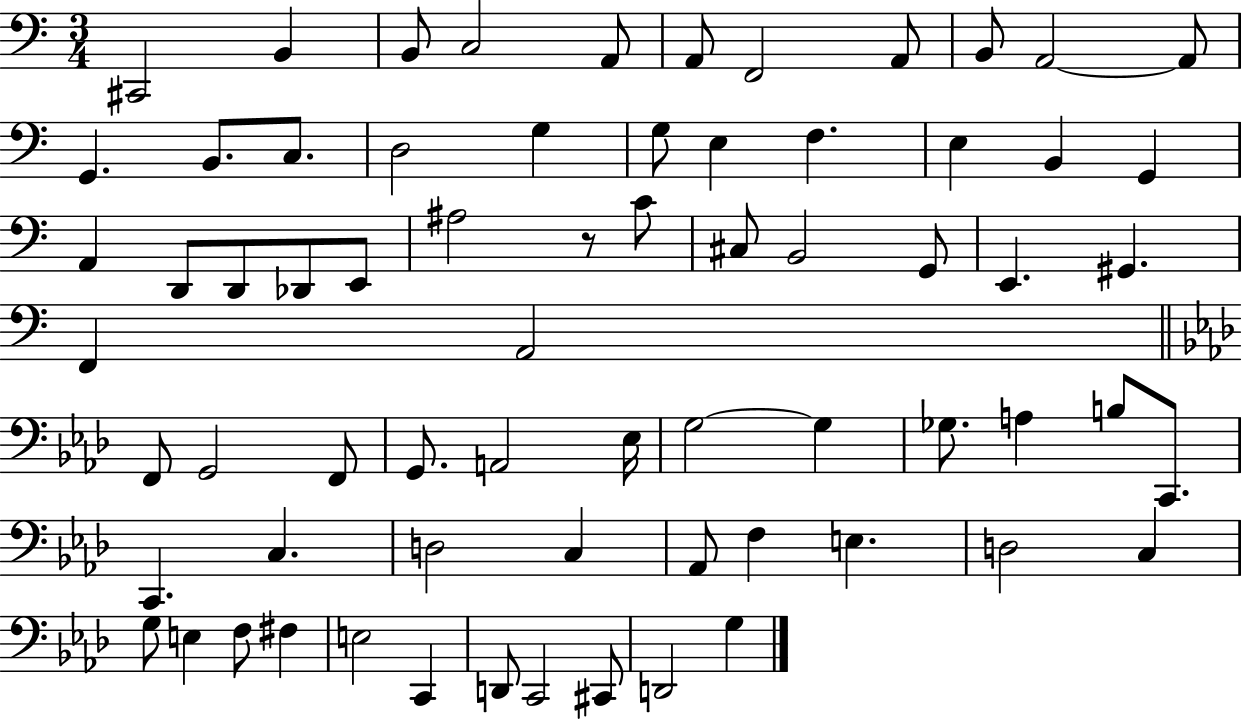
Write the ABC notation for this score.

X:1
T:
M:3/4
L:1/8
K:C clef=bass
^C,,4 B,,2 | B,, C,4 A,, | A,, F,,4 A,, | B,, A,,4- A,, |
G,,3 B,,3/2 C,3/2 | D,4 G,2 | G, E,2 F,3 | E,2 B,,2 G,,2 |
A,,2 D,, D,, _D,, E,, | ^A,4 z C | ^C, B,,4 G,, | E,,3 ^G,,3 |
F,,2 A,,4 ||
K:Ab clef=bass
F,, G,,4 F,, | G,,3/2 =A,,4 E,/2 | G,4- G,2 | _G,3/2 =A,2 =B, C,,3/2 |
C,,3 C,3 | =D,4 C,2 | A,, F,2 =E,3 | =D,4 C,2 |
G, =E,2 F, ^F,2 | =E,4 C,,2 | =D,, C,,4 ^C,, | =D,,4 G,2 |]